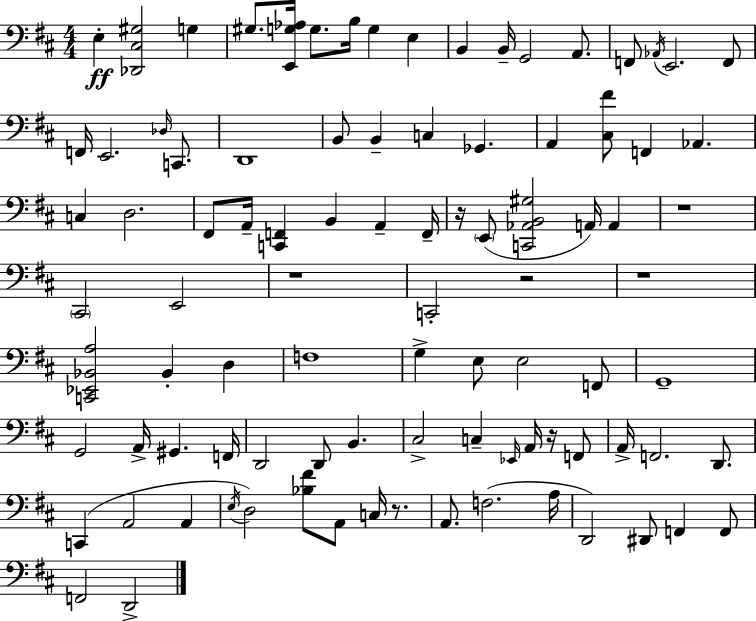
{
  \clef bass
  \numericTimeSignature
  \time 4/4
  \key d \major
  e4-.\ff <des, cis gis>2 g4 | gis8. <e, g aes>16 g8. b16 g4 e4 | b,4 b,16-- g,2 a,8. | f,8 \acciaccatura { aes,16 } e,2. f,8 | \break f,16 e,2. \grace { des16 } c,8. | d,1 | b,8 b,4-- c4 ges,4. | a,4 <cis fis'>8 f,4 aes,4. | \break c4 d2. | fis,8 a,16-- <c, f,>4 b,4 a,4-- f,16-- | r16 \parenthesize e,8( <c, aes, b, gis>2 a,16) a,4 | r1 | \break \parenthesize cis,2 e,2 | r1 | c,2-. r2 | r1 | \break <c, ees, bes, a>2 bes,4-. d4 | f1 | g4-> e8 e2 f,8 | g,1-- | \break g,2 a,16-> gis,4. f,16 | d,2 d,8 b,4. | cis2-> c4-- \grace { ees,16 } a,16 r16 f,8 | a,16-> f,2. d,8. | \break c,4( a,2 a,4 | \acciaccatura { e16 } d2) <bes fis'>8 a,8 c16 r8. | a,8. f2.( a16 | d,2) dis,8 f,4 f,8 | \break f,2 d,2-> | \bar "|."
}